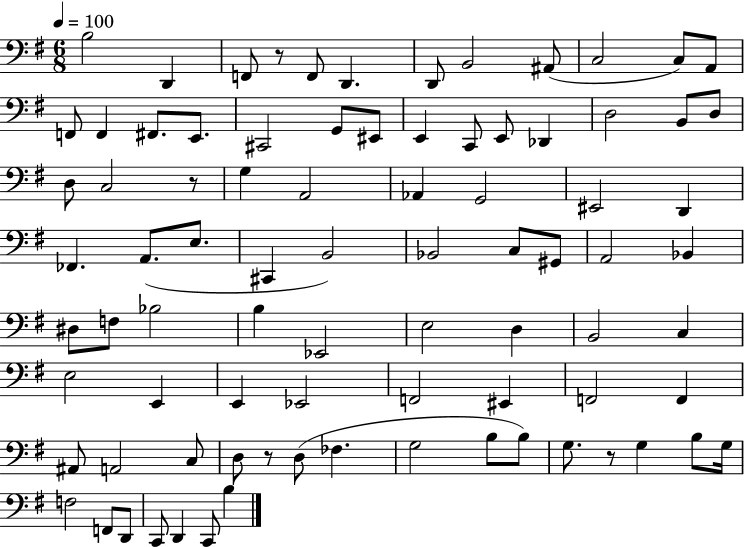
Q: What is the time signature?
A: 6/8